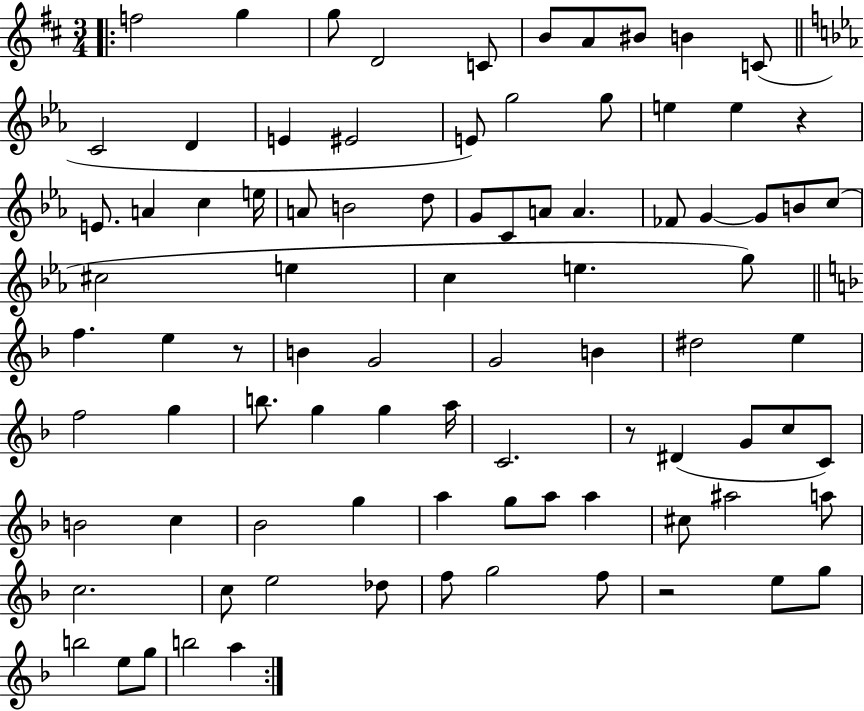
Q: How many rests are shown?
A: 4